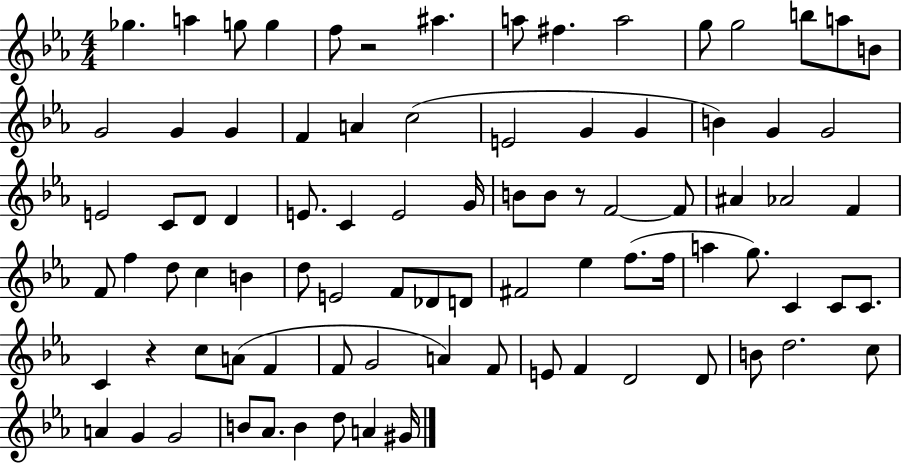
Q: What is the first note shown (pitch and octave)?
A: Gb5